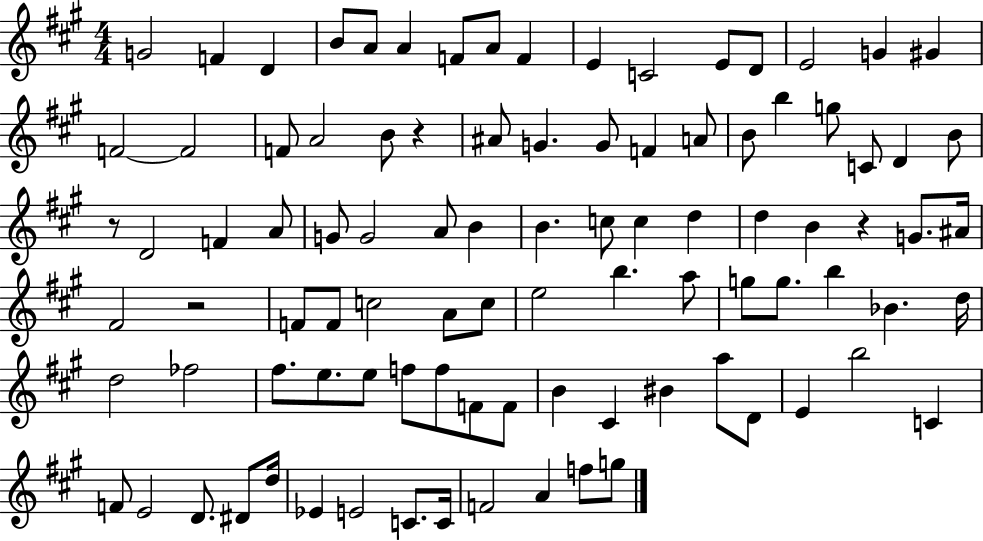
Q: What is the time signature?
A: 4/4